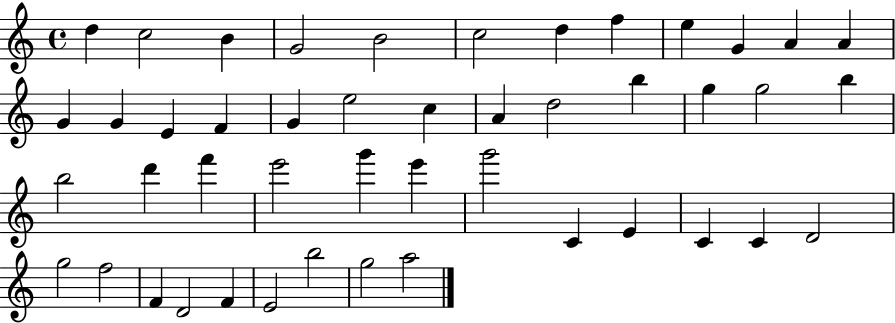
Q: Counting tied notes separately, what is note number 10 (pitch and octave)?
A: G4